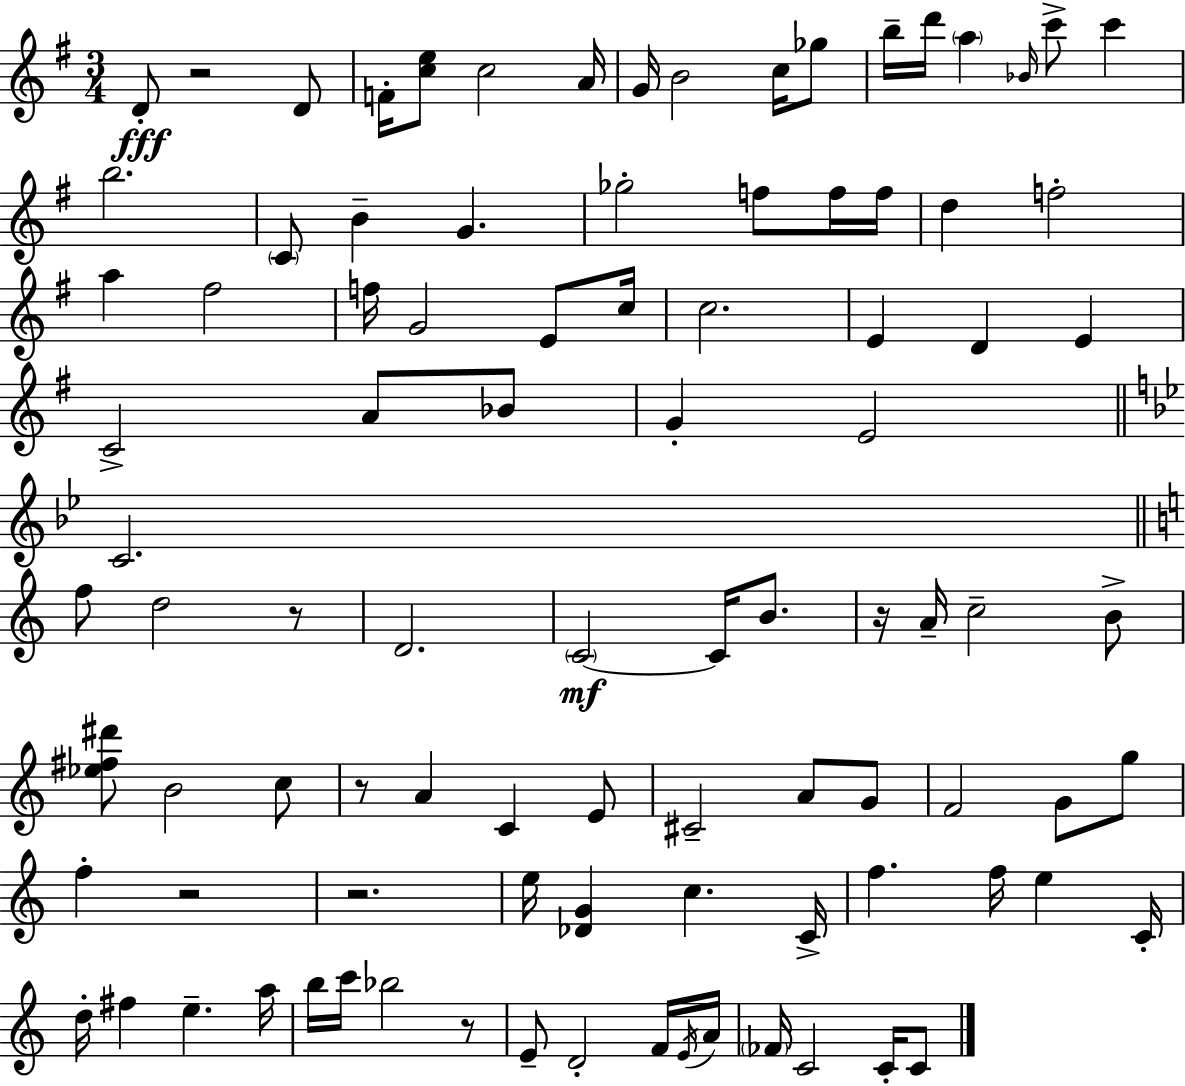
D4/e R/h D4/e F4/s [C5,E5]/e C5/h A4/s G4/s B4/h C5/s Gb5/e B5/s D6/s A5/q {Bb4/s} C6/e C6/q B5/h. C4/e B4/q G4/q. Gb5/h F5/e F5/s F5/s D5/q F5/h A5/q F#5/h F5/s G4/h E4/e C5/s C5/h. E4/q D4/q E4/q C4/h A4/e Bb4/e G4/q E4/h C4/h. F5/e D5/h R/e D4/h. C4/h C4/s B4/e. R/s A4/s C5/h B4/e [Eb5,F#5,D#6]/e B4/h C5/e R/e A4/q C4/q E4/e C#4/h A4/e G4/e F4/h G4/e G5/e F5/q R/h R/h. E5/s [Db4,G4]/q C5/q. C4/s F5/q. F5/s E5/q C4/s D5/s F#5/q E5/q. A5/s B5/s C6/s Bb5/h R/e E4/e D4/h F4/s {E4/s} A4/s Fb4/s C4/h C4/s C4/e